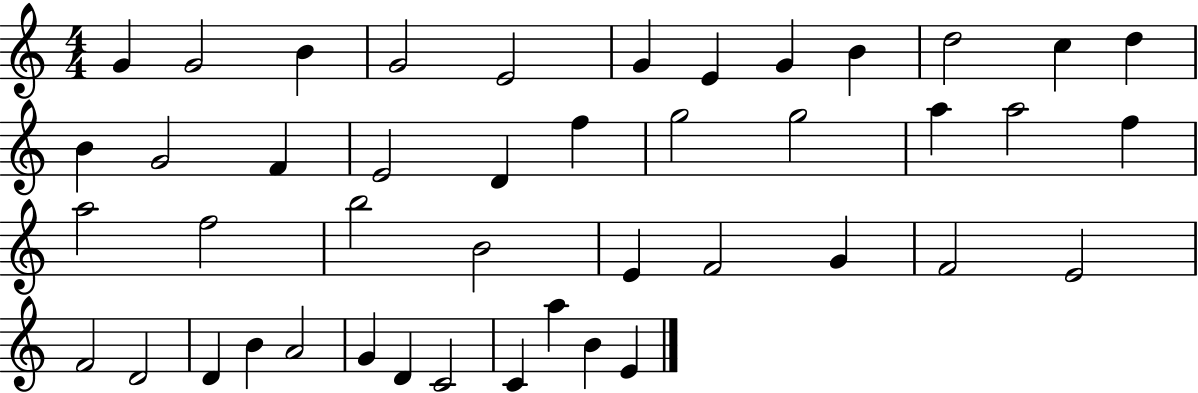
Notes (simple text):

G4/q G4/h B4/q G4/h E4/h G4/q E4/q G4/q B4/q D5/h C5/q D5/q B4/q G4/h F4/q E4/h D4/q F5/q G5/h G5/h A5/q A5/h F5/q A5/h F5/h B5/h B4/h E4/q F4/h G4/q F4/h E4/h F4/h D4/h D4/q B4/q A4/h G4/q D4/q C4/h C4/q A5/q B4/q E4/q